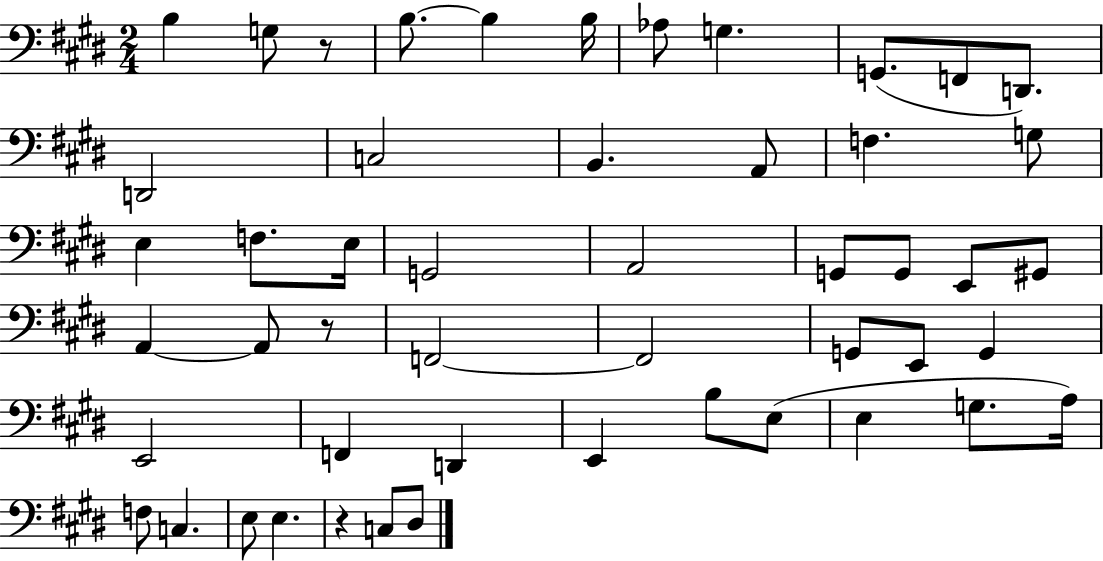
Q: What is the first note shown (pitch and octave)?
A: B3